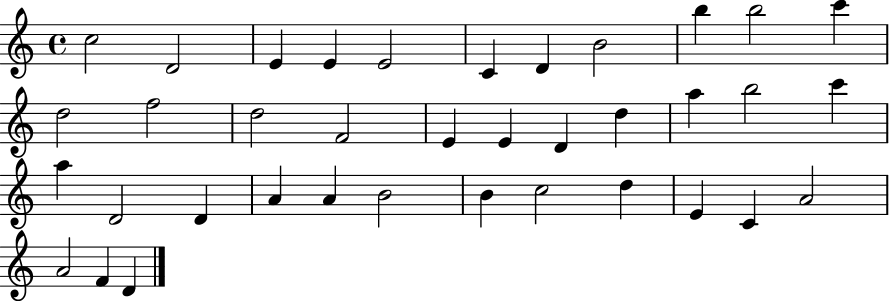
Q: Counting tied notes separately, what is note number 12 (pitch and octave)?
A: D5